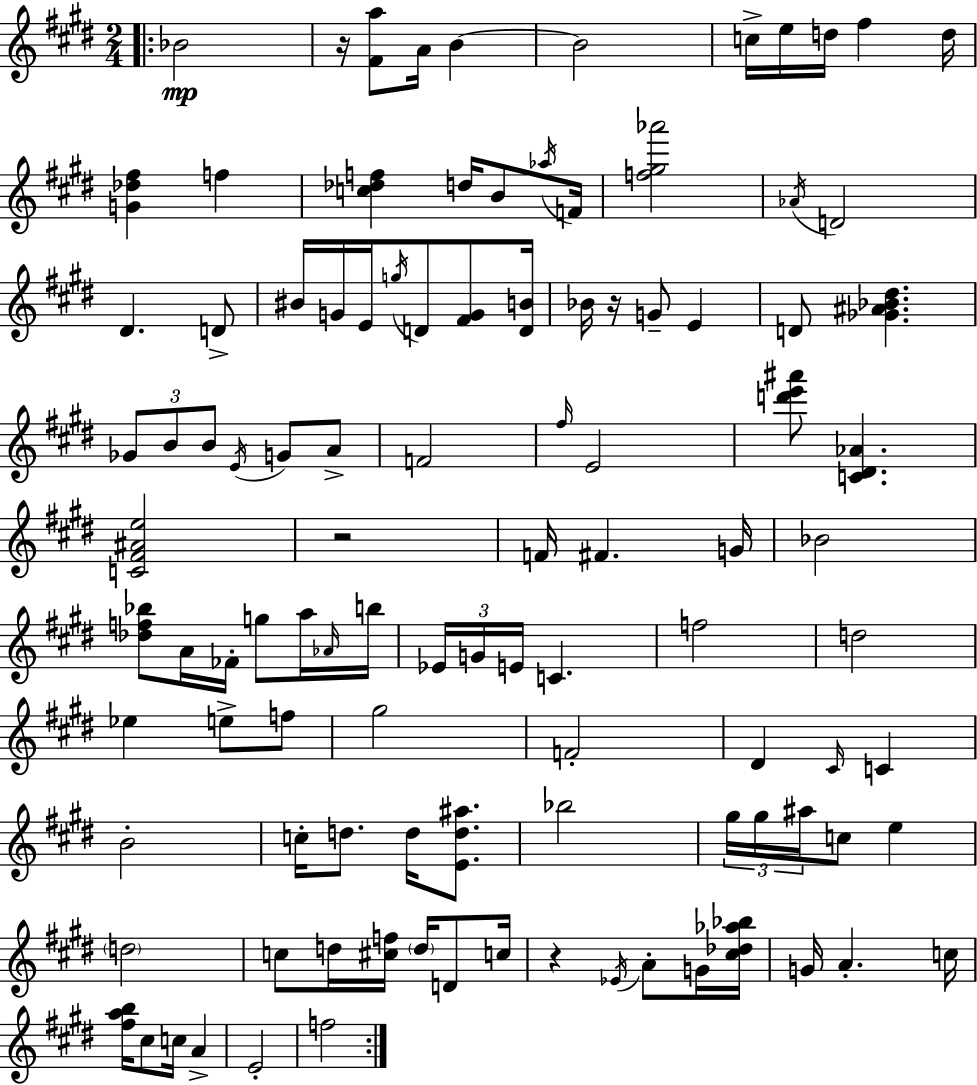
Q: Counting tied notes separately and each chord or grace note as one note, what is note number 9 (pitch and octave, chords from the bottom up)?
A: F#5